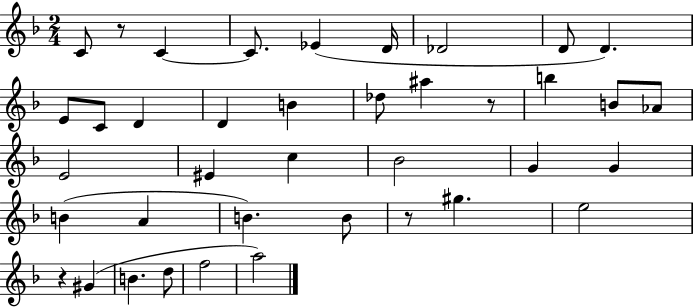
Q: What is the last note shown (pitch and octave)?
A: A5